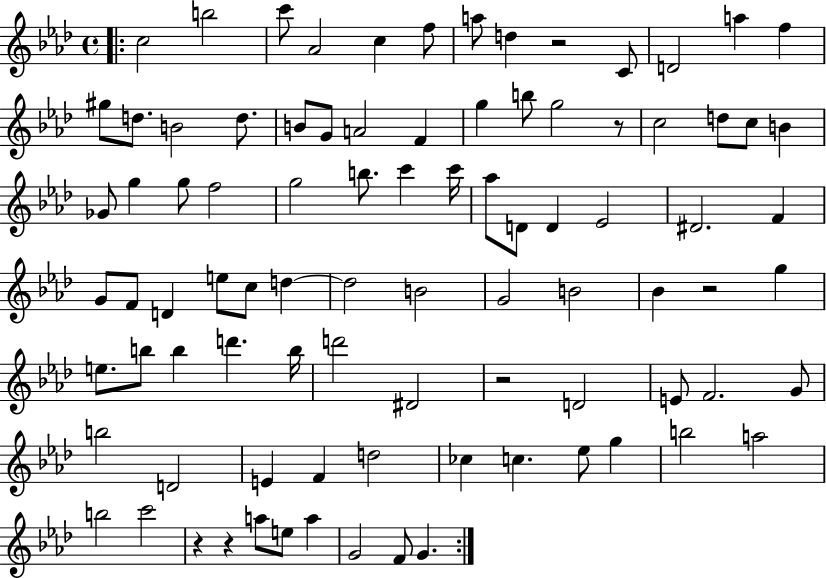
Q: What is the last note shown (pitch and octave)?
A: G4